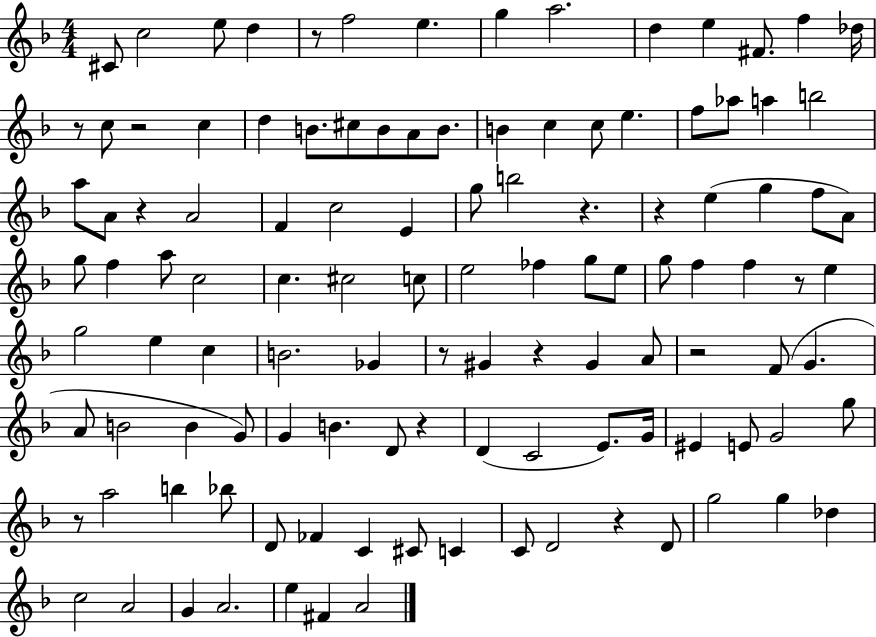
{
  \clef treble
  \numericTimeSignature
  \time 4/4
  \key f \major
  cis'8 c''2 e''8 d''4 | r8 f''2 e''4. | g''4 a''2. | d''4 e''4 fis'8. f''4 des''16 | \break r8 c''8 r2 c''4 | d''4 b'8. cis''8 b'8 a'8 b'8. | b'4 c''4 c''8 e''4. | f''8 aes''8 a''4 b''2 | \break a''8 a'8 r4 a'2 | f'4 c''2 e'4 | g''8 b''2 r4. | r4 e''4( g''4 f''8 a'8) | \break g''8 f''4 a''8 c''2 | c''4. cis''2 c''8 | e''2 fes''4 g''8 e''8 | g''8 f''4 f''4 r8 e''4 | \break g''2 e''4 c''4 | b'2. ges'4 | r8 gis'4 r4 gis'4 a'8 | r2 f'8( g'4. | \break a'8 b'2 b'4 g'8) | g'4 b'4. d'8 r4 | d'4( c'2 e'8.) g'16 | eis'4 e'8 g'2 g''8 | \break r8 a''2 b''4 bes''8 | d'8 fes'4 c'4 cis'8 c'4 | c'8 d'2 r4 d'8 | g''2 g''4 des''4 | \break c''2 a'2 | g'4 a'2. | e''4 fis'4 a'2 | \bar "|."
}